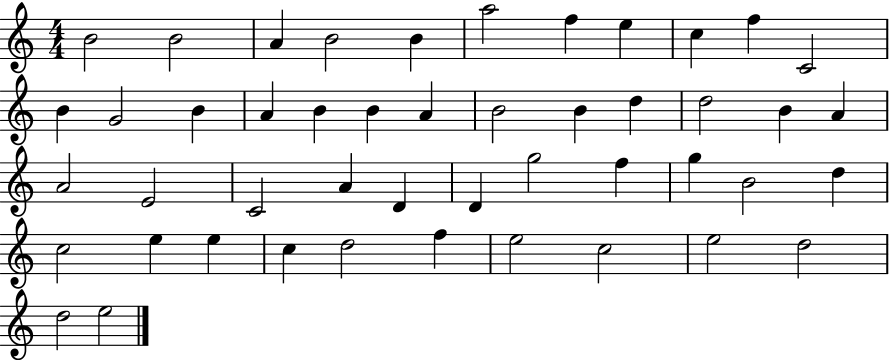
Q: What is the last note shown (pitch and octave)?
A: E5